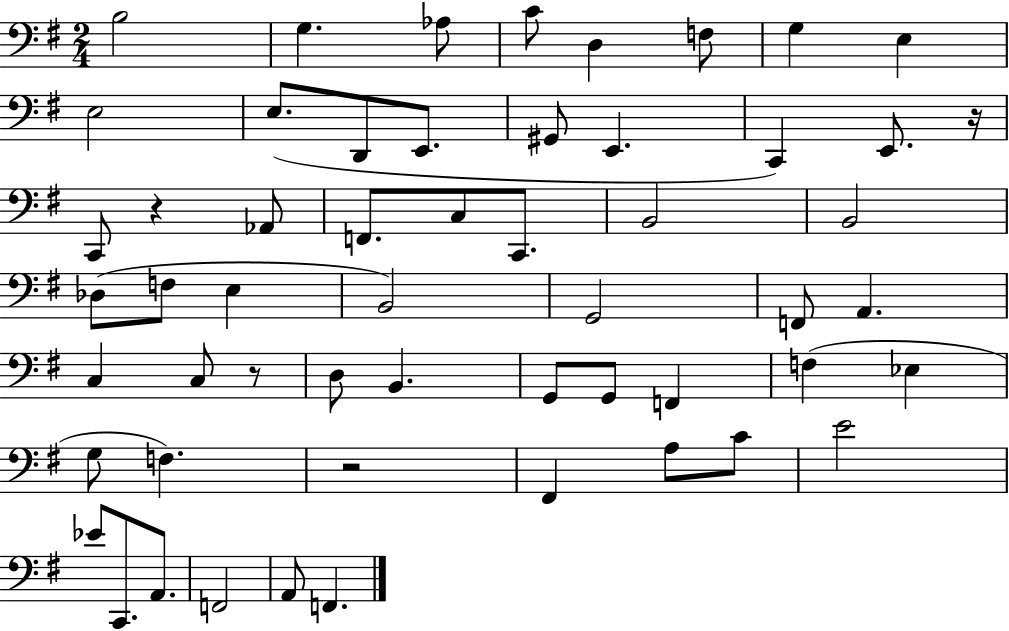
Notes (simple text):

B3/h G3/q. Ab3/e C4/e D3/q F3/e G3/q E3/q E3/h E3/e. D2/e E2/e. G#2/e E2/q. C2/q E2/e. R/s C2/e R/q Ab2/e F2/e. C3/e C2/e. B2/h B2/h Db3/e F3/e E3/q B2/h G2/h F2/e A2/q. C3/q C3/e R/e D3/e B2/q. G2/e G2/e F2/q F3/q Eb3/q G3/e F3/q. R/h F#2/q A3/e C4/e E4/h Eb4/e C2/e. A2/e. F2/h A2/e F2/q.